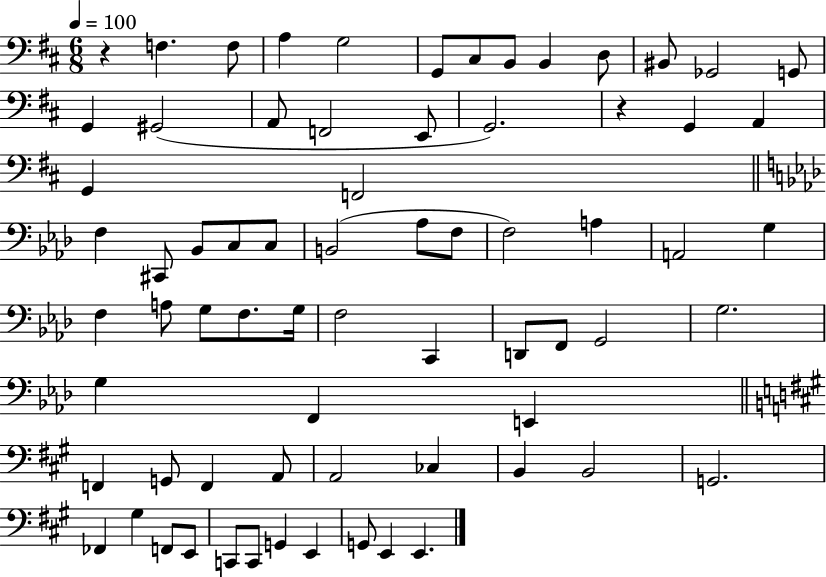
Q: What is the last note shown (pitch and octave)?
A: E2